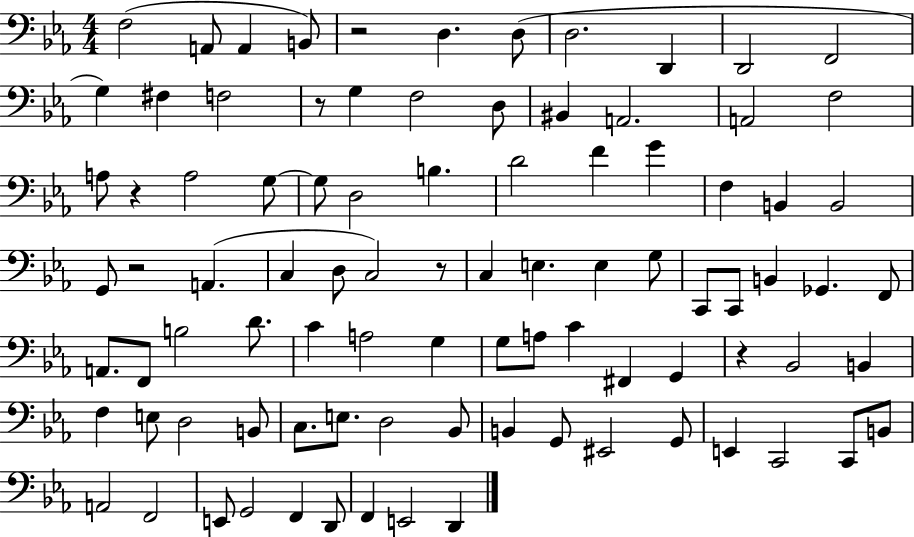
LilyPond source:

{
  \clef bass
  \numericTimeSignature
  \time 4/4
  \key ees \major
  f2( a,8 a,4 b,8) | r2 d4. d8( | d2. d,4 | d,2 f,2 | \break g4) fis4 f2 | r8 g4 f2 d8 | bis,4 a,2. | a,2 f2 | \break a8 r4 a2 g8~ | g8 d2 b4. | d'2 f'4 g'4 | f4 b,4 b,2 | \break g,8 r2 a,4.( | c4 d8 c2) r8 | c4 e4. e4 g8 | c,8 c,8 b,4 ges,4. f,8 | \break a,8. f,8 b2 d'8. | c'4 a2 g4 | g8 a8 c'4 fis,4 g,4 | r4 bes,2 b,4 | \break f4 e8 d2 b,8 | c8. e8. d2 bes,8 | b,4 g,8 eis,2 g,8 | e,4 c,2 c,8 b,8 | \break a,2 f,2 | e,8 g,2 f,4 d,8 | f,4 e,2 d,4 | \bar "|."
}